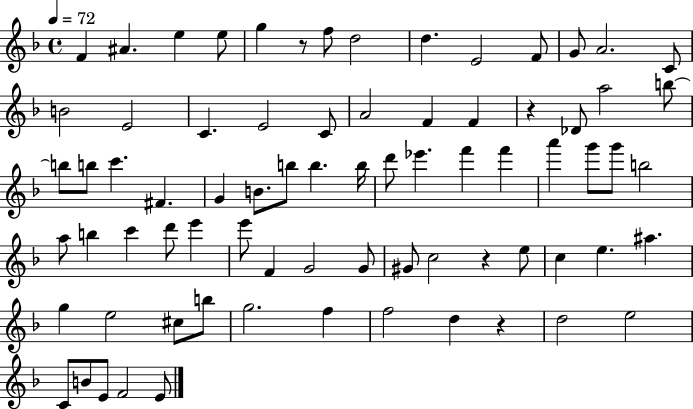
X:1
T:
M:C
L:1/8
Q:1/4=72
K:F
F2 ^A3 e2 e | g2 z f d4 | d3 E4 F | G A6 C |
=B4 E4 | C3 E4 C | A4 F2 F2 | z2 _D a4 =b- |
=b =b c'3 ^F3 | G2 =B3/2 =b =b3 =b/2 | d' _e'3 f'2 f'2 | a'2 g' g' =b4 |
a =b2 c'2 d' e'2 | e' F2 G4 G | ^G c4 z2 e | c2 e3 ^a3 |
g2 e4 ^c =b | g6 f2 | f4 d2 z2 | d4 e4 |
C =B E F4 E |]